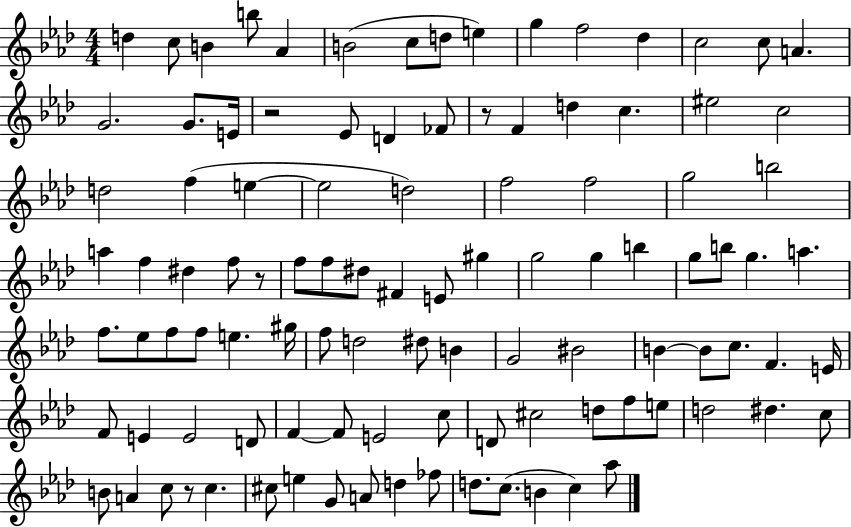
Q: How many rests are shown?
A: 4